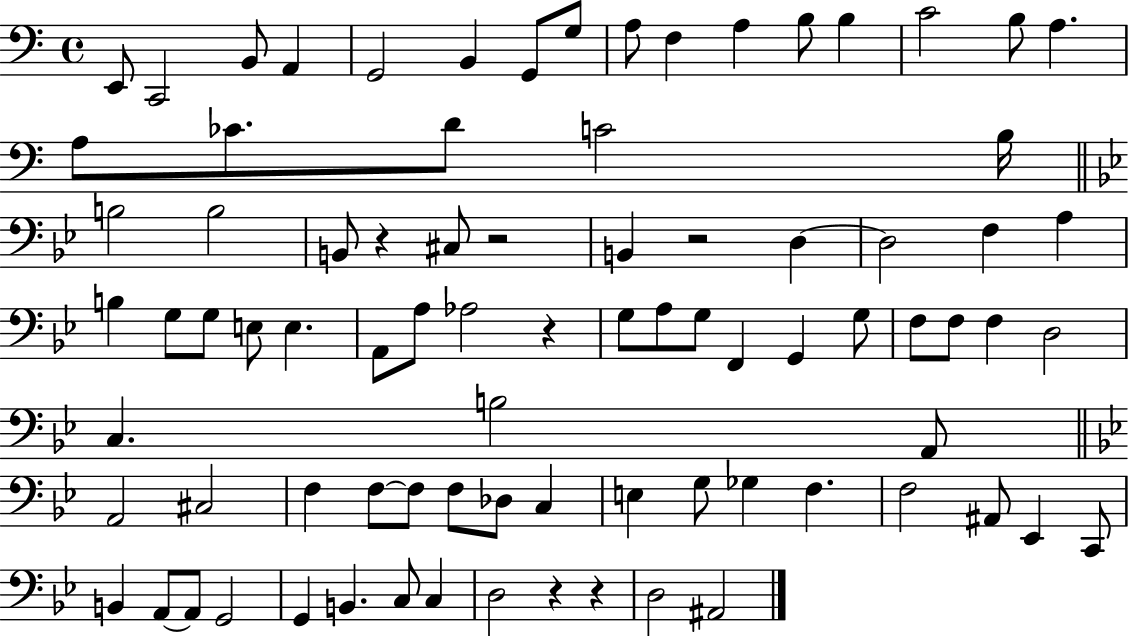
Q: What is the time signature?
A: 4/4